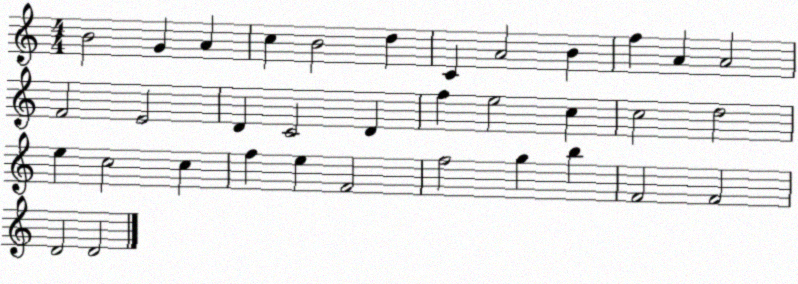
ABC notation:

X:1
T:
M:4/4
L:1/8
K:C
B4 G2 A2 | c2 B4 d2 | C2 A4 B2 | f2 A2 A4 |
F4 E4 | D2 C4 D2 | f2 e4 c2 | c4 d4 |
e2 c4 c2 | f2 e2 F4 | f4 g2 b2 | F4 F4 |
D4 D4 |]